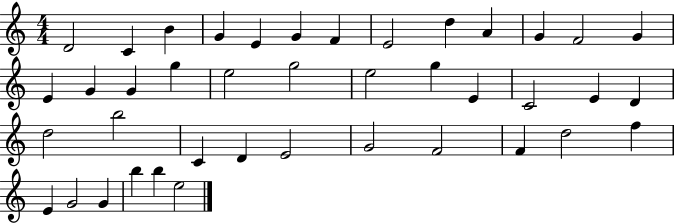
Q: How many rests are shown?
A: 0